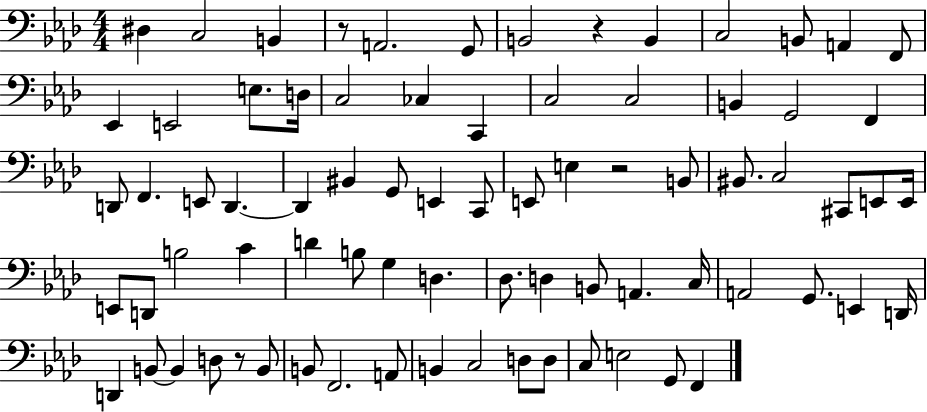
{
  \clef bass
  \numericTimeSignature
  \time 4/4
  \key aes \major
  dis4 c2 b,4 | r8 a,2. g,8 | b,2 r4 b,4 | c2 b,8 a,4 f,8 | \break ees,4 e,2 e8. d16 | c2 ces4 c,4 | c2 c2 | b,4 g,2 f,4 | \break d,8 f,4. e,8 d,4.~ | d,4 bis,4 g,8 e,4 c,8 | e,8 e4 r2 b,8 | bis,8. c2 cis,8 e,8 e,16 | \break e,8 d,8 b2 c'4 | d'4 b8 g4 d4. | des8. d4 b,8 a,4. c16 | a,2 g,8. e,4 d,16 | \break d,4 b,8~ b,4 d8 r8 b,8 | b,8 f,2. a,8 | b,4 c2 d8 d8 | c8 e2 g,8 f,4 | \break \bar "|."
}